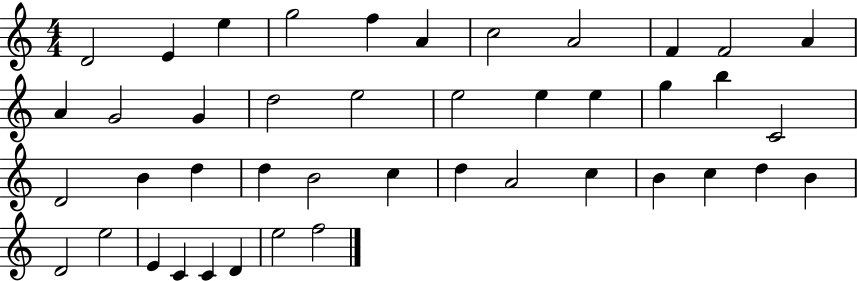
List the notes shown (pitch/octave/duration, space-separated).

D4/h E4/q E5/q G5/h F5/q A4/q C5/h A4/h F4/q F4/h A4/q A4/q G4/h G4/q D5/h E5/h E5/h E5/q E5/q G5/q B5/q C4/h D4/h B4/q D5/q D5/q B4/h C5/q D5/q A4/h C5/q B4/q C5/q D5/q B4/q D4/h E5/h E4/q C4/q C4/q D4/q E5/h F5/h